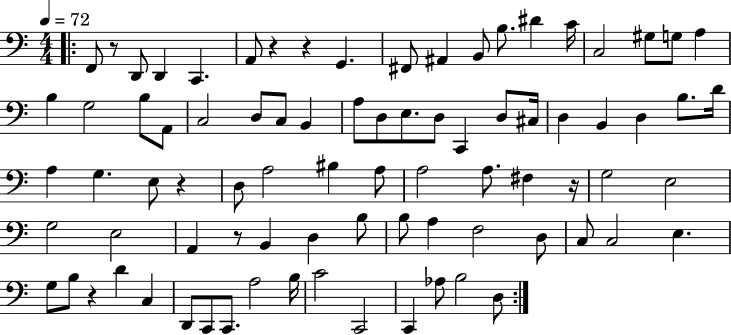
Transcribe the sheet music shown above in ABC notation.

X:1
T:
M:4/4
L:1/8
Q:1/4=72
K:C clef=bass
|: F,, z D,, D,,2 C,,3 | A,, z2 z2 G,,3 | ^F,, ^A,,2 B,, B,3/2 ^D2 C/2 | C,4 ^G, =G, A,2 |
B,2 G,4 B, A,, | C,4 D, C, B,,2 | A, D, E,3/2 D, C,,2 D, ^C,/2 | D,2 B,,2 D,2 B,3/2 D/2 |
A,2 G,3 E, z2 | D, A,4 ^B,2 A, | A,4 A,3/2 ^F,2 z/2 | G,4 E,4 |
G,4 E,4 | A,,2 z B,,2 D,2 B, | B, A,2 F,4 D, | C, C,4 E,3 |
G, B, z2 D2 C,2 | D,, C,, C,,3/2 A,4 B,/2 | C4 C,,4 | C,,2 _A, B,4 D, :|